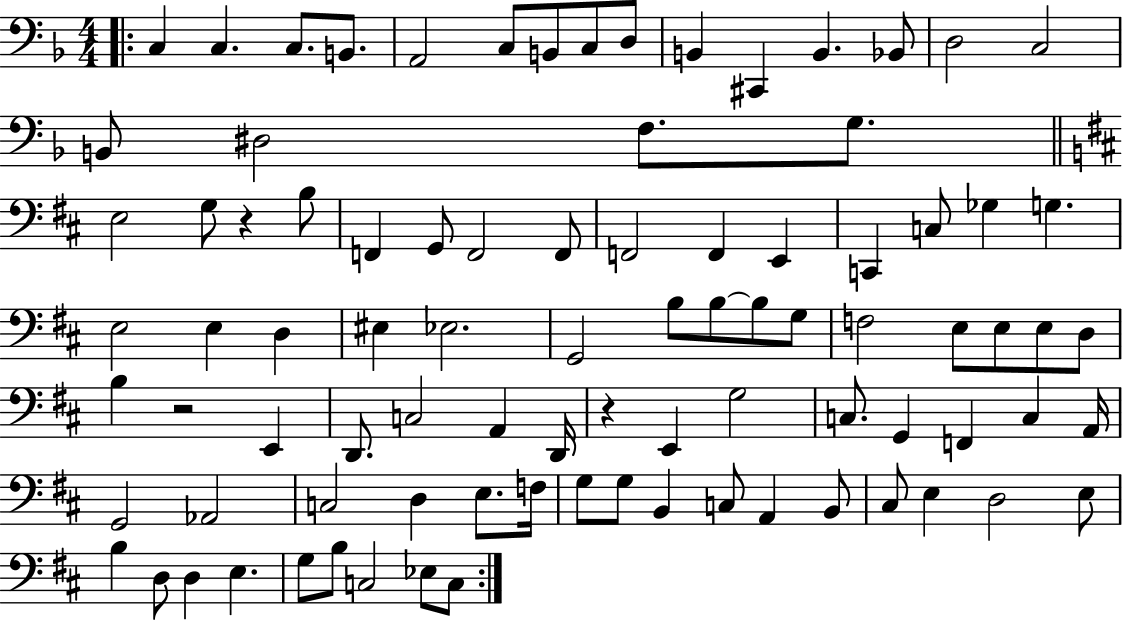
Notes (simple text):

C3/q C3/q. C3/e. B2/e. A2/h C3/e B2/e C3/e D3/e B2/q C#2/q B2/q. Bb2/e D3/h C3/h B2/e D#3/h F3/e. G3/e. E3/h G3/e R/q B3/e F2/q G2/e F2/h F2/e F2/h F2/q E2/q C2/q C3/e Gb3/q G3/q. E3/h E3/q D3/q E#3/q Eb3/h. G2/h B3/e B3/e B3/e G3/e F3/h E3/e E3/e E3/e D3/e B3/q R/h E2/q D2/e. C3/h A2/q D2/s R/q E2/q G3/h C3/e. G2/q F2/q C3/q A2/s G2/h Ab2/h C3/h D3/q E3/e. F3/s G3/e G3/e B2/q C3/e A2/q B2/e C#3/e E3/q D3/h E3/e B3/q D3/e D3/q E3/q. G3/e B3/e C3/h Eb3/e C3/e